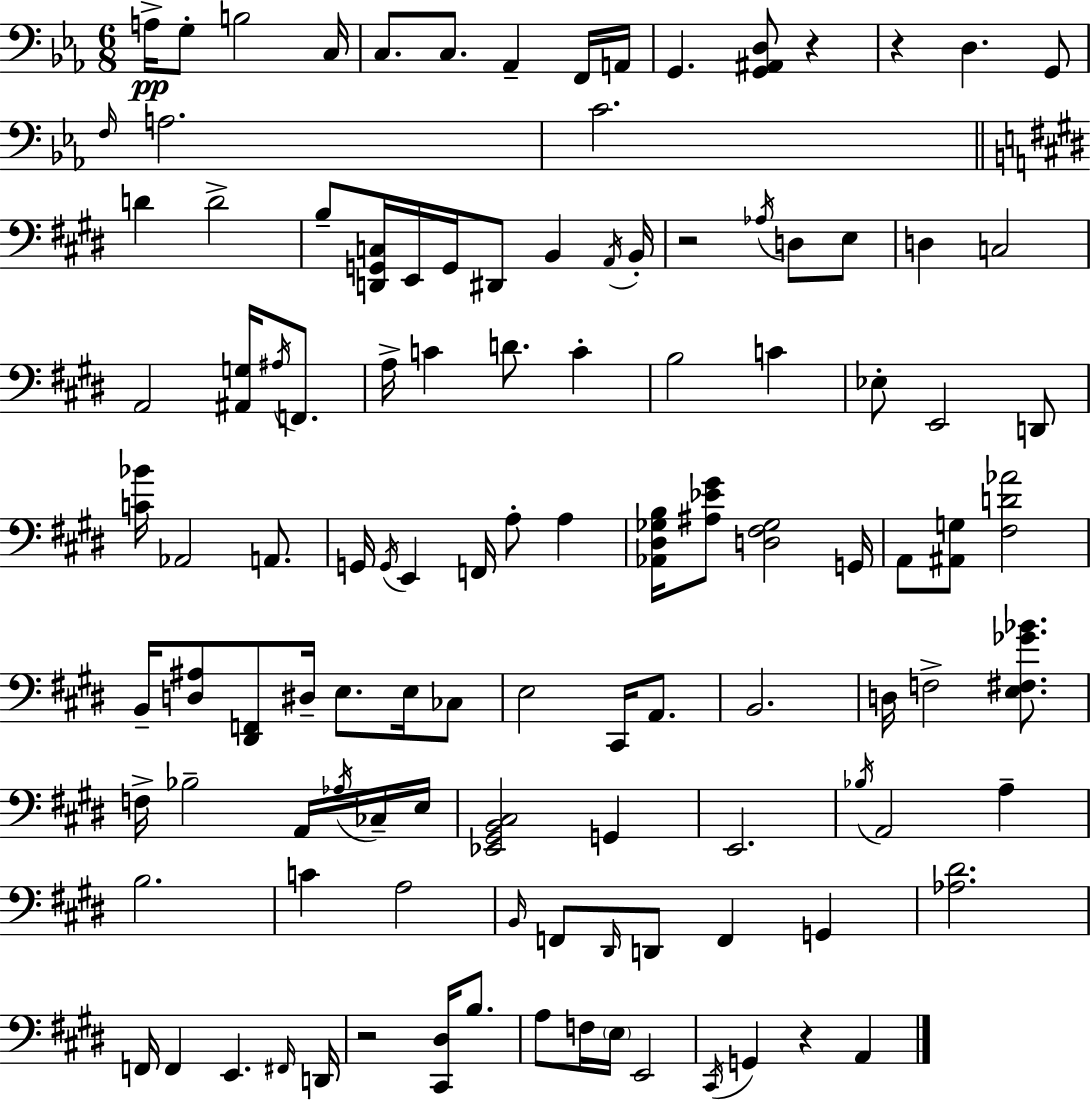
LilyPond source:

{
  \clef bass
  \numericTimeSignature
  \time 6/8
  \key ees \major
  a16->\pp g8-. b2 c16 | c8. c8. aes,4-- f,16 a,16 | g,4. <g, ais, d>8 r4 | r4 d4. g,8 | \break \grace { f16 } a2. | c'2. | \bar "||" \break \key e \major d'4 d'2-> | b8-- <d, g, c>16 e,16 g,16 dis,8 b,4 \acciaccatura { a,16 } b,16-. | r2 \acciaccatura { aes16 } d8 e8 | d4 c2 | \break a,2 <ais, g>16 \acciaccatura { ais16 } f,8. | a16-> c'4 d'8. c'4-. | b2 c'4 | ees8-. e,2 d,8 | \break <c' bes'>16 aes,2 a,8. | g,16 \acciaccatura { g,16 } e,4 f,16 a8-. a4 | <aes, dis ges b>16 <ais ees' gis'>8 <d fis ges>2 g,16 | a,8 <ais, g>8 <fis d' aes'>2 | \break b,16-- <d ais>8 <dis, f,>8 dis16-- e8. e16 ces8 | e2 cis,16 a,8. | b,2. | d16 f2-> <e fis ges' bes'>8. | \break f16-> bes2-- a,16 \acciaccatura { aes16 } ces16-- e16 | <ees, gis, b, cis>2 g,4 | e,2. | \acciaccatura { bes16 } a,2 a4-- | \break b2. | c'4 a2 | \grace { b,16 } f,8 \grace { dis,16 } d,8 f,4 g,4 | <aes dis'>2. | \break f,16 f,4 e,4. \grace { fis,16 } d,16 | r2 <cis, dis>16 b8. | a8 f16 \parenthesize e16 e,2 | \acciaccatura { cis,16 } g,4 r4 a,4 | \break \bar "|."
}